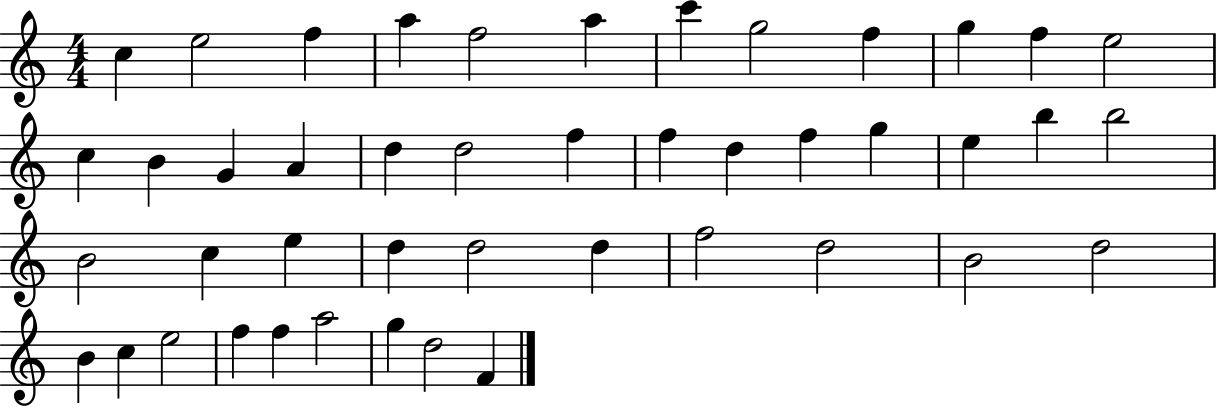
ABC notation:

X:1
T:
M:4/4
L:1/8
K:C
c2 e4 f2 | a2 f4 a2 | c'2 g4 f2 | g2 f2 e4 |
c2 B2 G2 A2 | d2 d4 f2 | f2 d2 f2 g2 | e2 b2 b4 |
B4 c2 e2 | d2 d4 d2 | f4 d4 | B4 d4 |
B2 c2 e4 | f2 f2 a4 | g2 d4 F2 |]